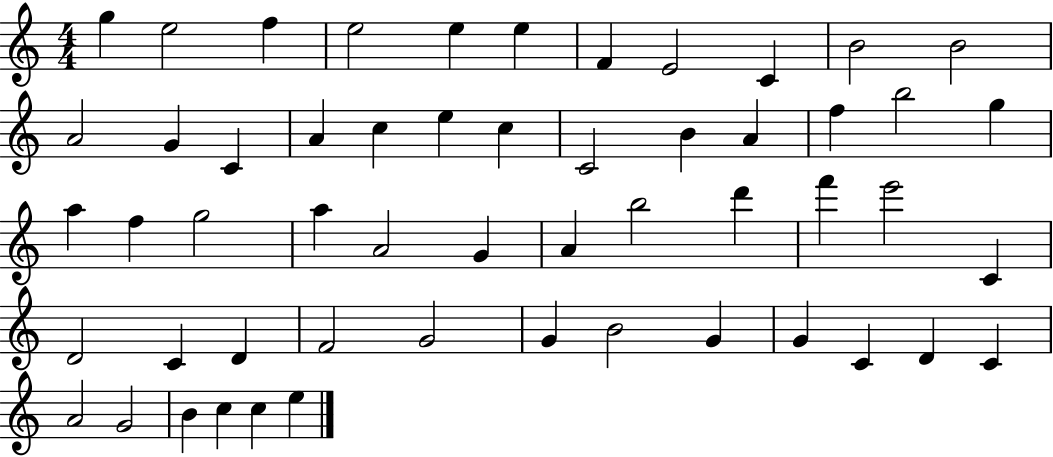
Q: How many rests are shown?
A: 0